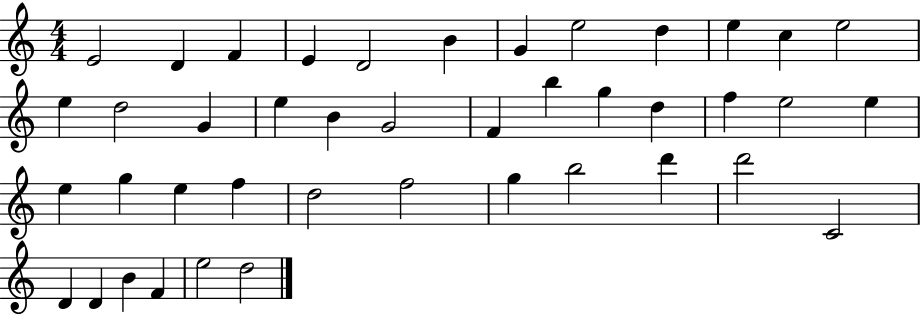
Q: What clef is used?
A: treble